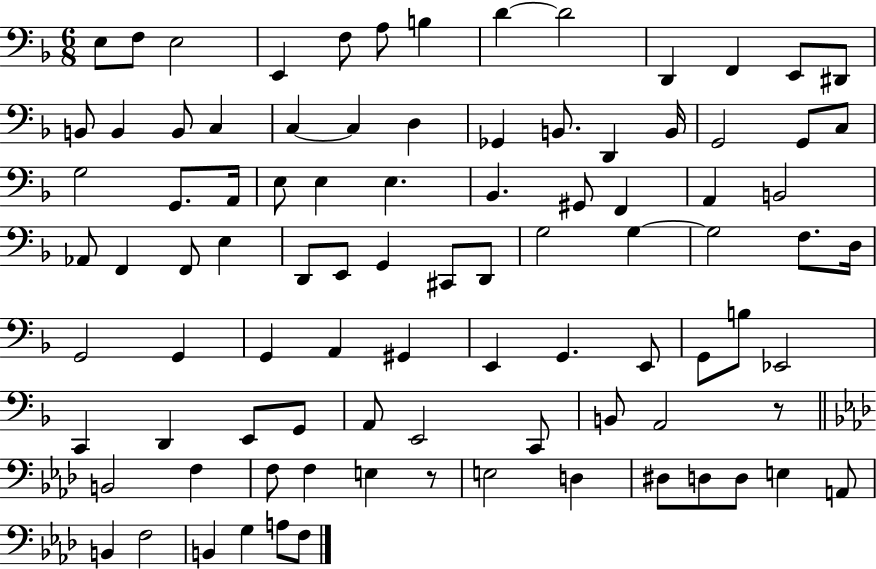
X:1
T:
M:6/8
L:1/8
K:F clef=bass
E, F, E,4 | E,,2 F, A, =B,2 | D2- D4 | D,,2 F,,2 E,, ^D,, |
=B,, =B,,2 =B,, C,2 | C,2- C,2 D,2 | _G,,2 =B,,3/2 D,,2 =B,,/2 | G,,4 G,, C, |
G,4 G,,3/2 A,,/2 | E, E,2 E,3 | B,,3 ^G,, F,,2 | A,,2 =B,,4 |
_A,, F,,2 F,, E,2 | D,, E,, G,,2 ^C,, D,, | G,4 G,2- | G,4 F,3/2 D,/2 |
G,,4 G,,2 | G,,2 A,,2 ^G,,2 | E,,2 G,,3 E,, | G,, =B, _E,,4 |
C,,2 D,,2 E,, G,, | A,, E,,4 C,, | =B,, A,,4 z ||
K:Ab clef=bass
=B,,4 F,2 | F, F,2 =E,2 z | =E,4 =D,2 | ^D, =D, =D, =E,2 =A,, |
=B,,2 F,4 | =B,,2 G,2 =A, F, |]